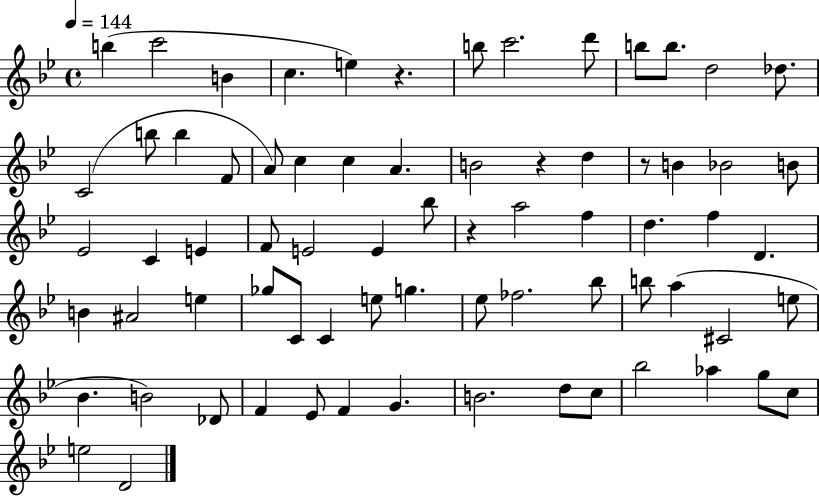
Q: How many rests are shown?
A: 4